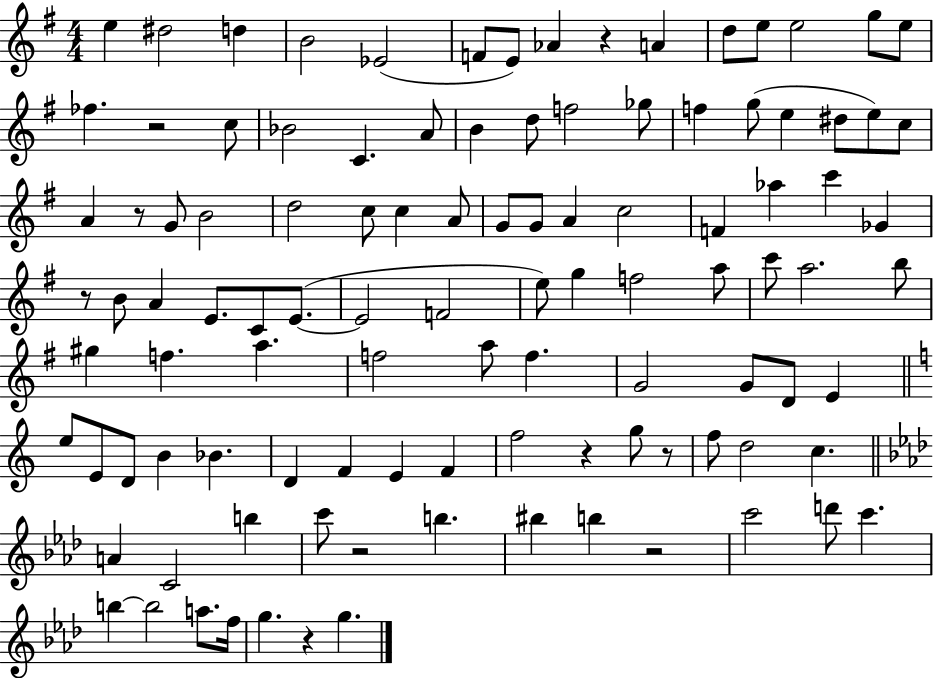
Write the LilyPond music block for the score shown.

{
  \clef treble
  \numericTimeSignature
  \time 4/4
  \key g \major
  e''4 dis''2 d''4 | b'2 ees'2( | f'8 e'8) aes'4 r4 a'4 | d''8 e''8 e''2 g''8 e''8 | \break fes''4. r2 c''8 | bes'2 c'4. a'8 | b'4 d''8 f''2 ges''8 | f''4 g''8( e''4 dis''8 e''8) c''8 | \break a'4 r8 g'8 b'2 | d''2 c''8 c''4 a'8 | g'8 g'8 a'4 c''2 | f'4 aes''4 c'''4 ges'4 | \break r8 b'8 a'4 e'8. c'8 e'8.~( | e'2 f'2 | e''8) g''4 f''2 a''8 | c'''8 a''2. b''8 | \break gis''4 f''4. a''4. | f''2 a''8 f''4. | g'2 g'8 d'8 e'4 | \bar "||" \break \key c \major e''8 e'8 d'8 b'4 bes'4. | d'4 f'4 e'4 f'4 | f''2 r4 g''8 r8 | f''8 d''2 c''4. | \break \bar "||" \break \key aes \major a'4 c'2 b''4 | c'''8 r2 b''4. | bis''4 b''4 r2 | c'''2 d'''8 c'''4. | \break b''4~ b''2 a''8. f''16 | g''4. r4 g''4. | \bar "|."
}